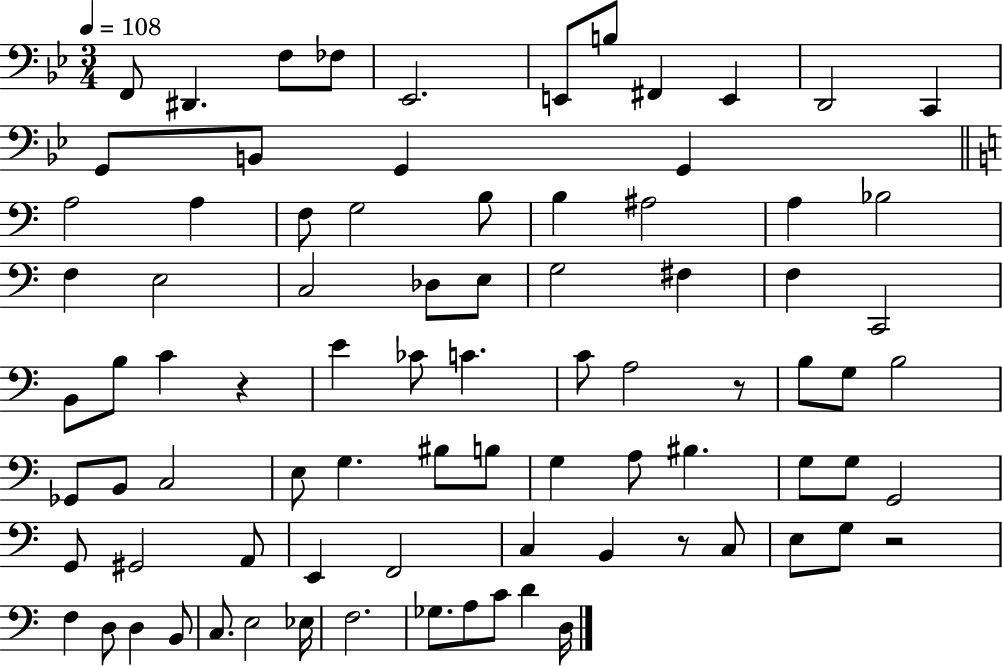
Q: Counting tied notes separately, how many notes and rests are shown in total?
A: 84